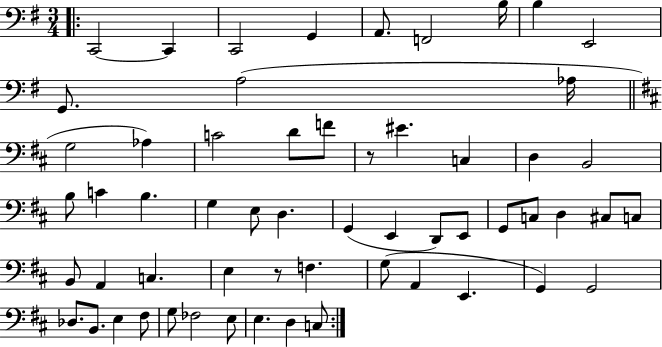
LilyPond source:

{
  \clef bass
  \numericTimeSignature
  \time 3/4
  \key g \major
  \repeat volta 2 { \bar ".|:" c,2~ c,4 | c,2 g,4 | a,8. f,2 b16 | b4 e,2 | \break g,8. a2( aes16 | \bar "||" \break \key d \major g2 aes4) | c'2 d'8 f'8 | r8 eis'4. c4 | d4 b,2 | \break b8 c'4 b4. | g4 e8 d4. | g,4( e,4 d,8) e,8 | g,8 c8 d4 cis8 c8 | \break b,8 a,4 c4. | e4 r8 f4. | g8( a,4 e,4. | g,4) g,2 | \break des8. b,8. e4 fis8 | g8 fes2 e8 | e4. d4 c8 | }
}